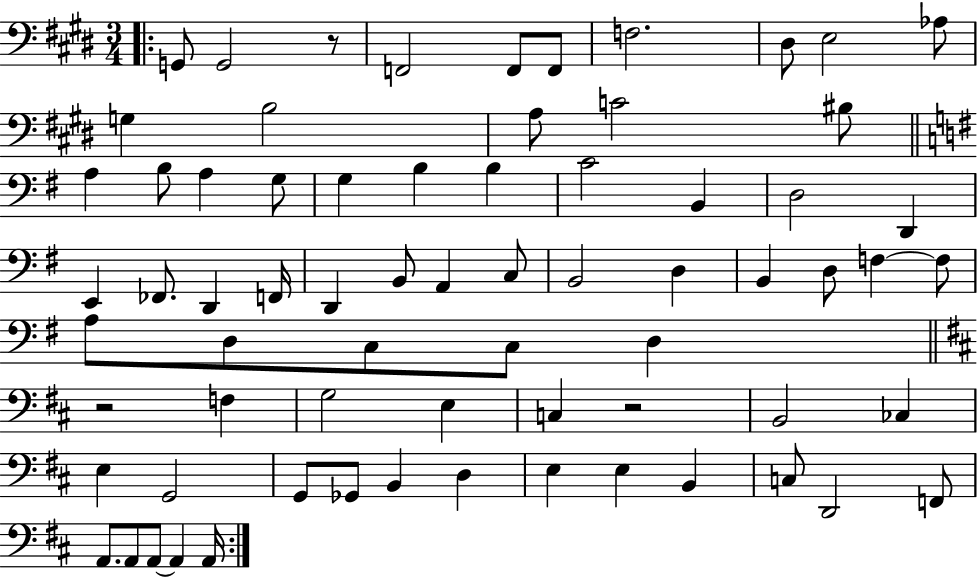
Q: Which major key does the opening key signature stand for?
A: E major